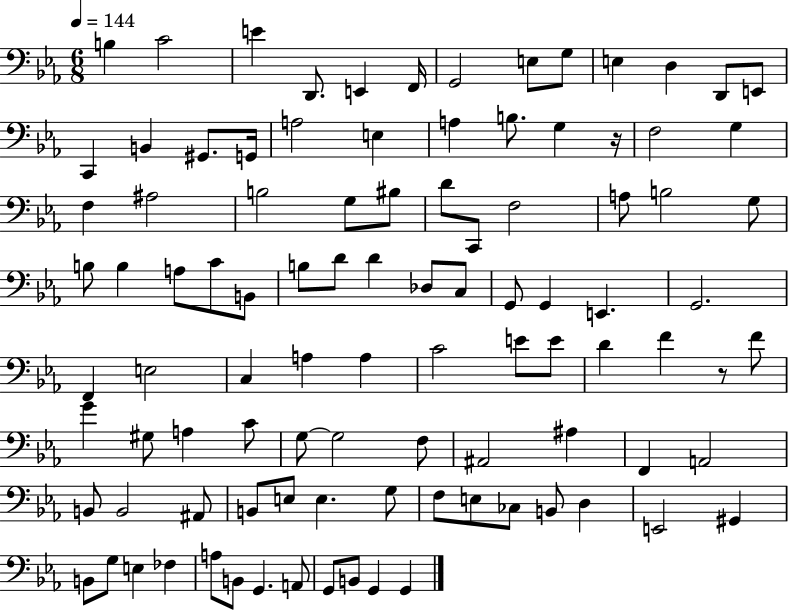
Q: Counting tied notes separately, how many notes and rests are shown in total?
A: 99